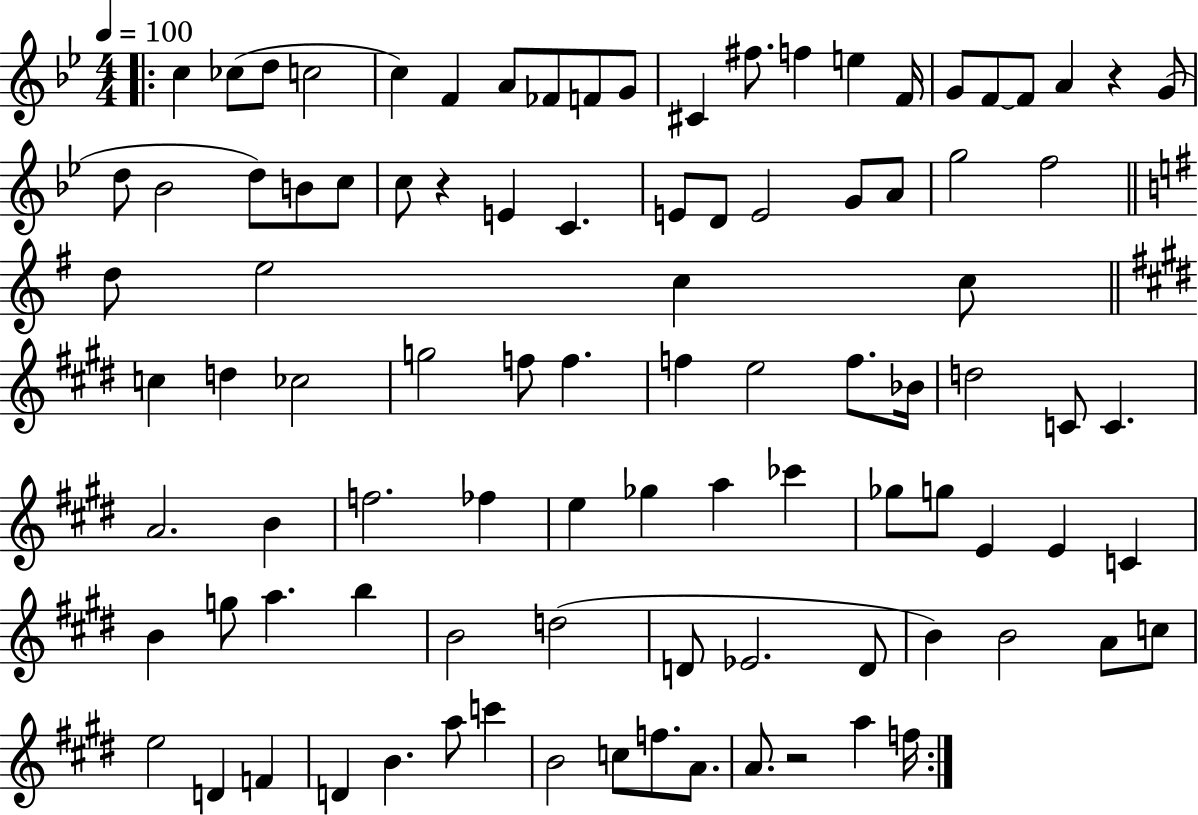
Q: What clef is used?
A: treble